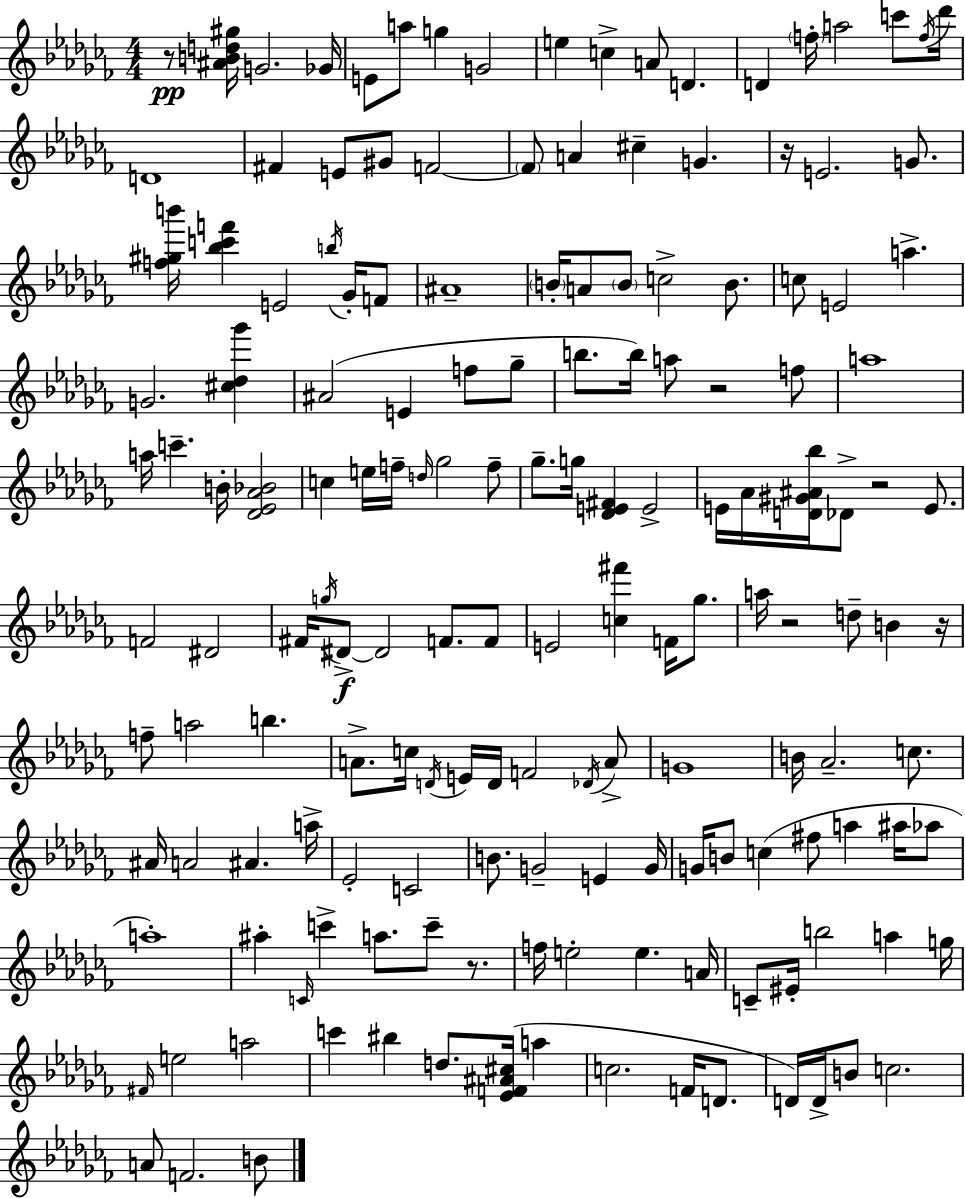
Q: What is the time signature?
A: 4/4